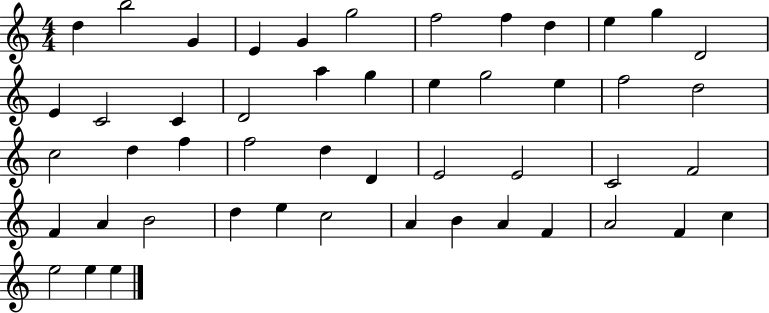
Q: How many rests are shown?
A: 0